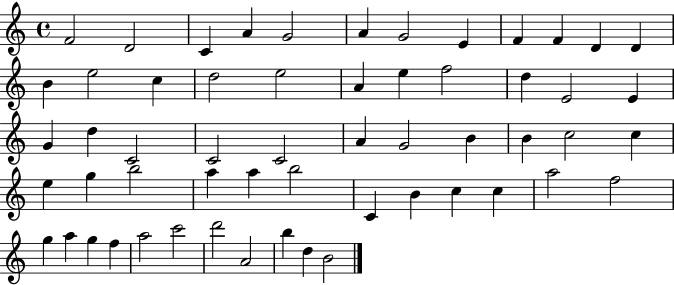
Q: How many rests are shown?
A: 0